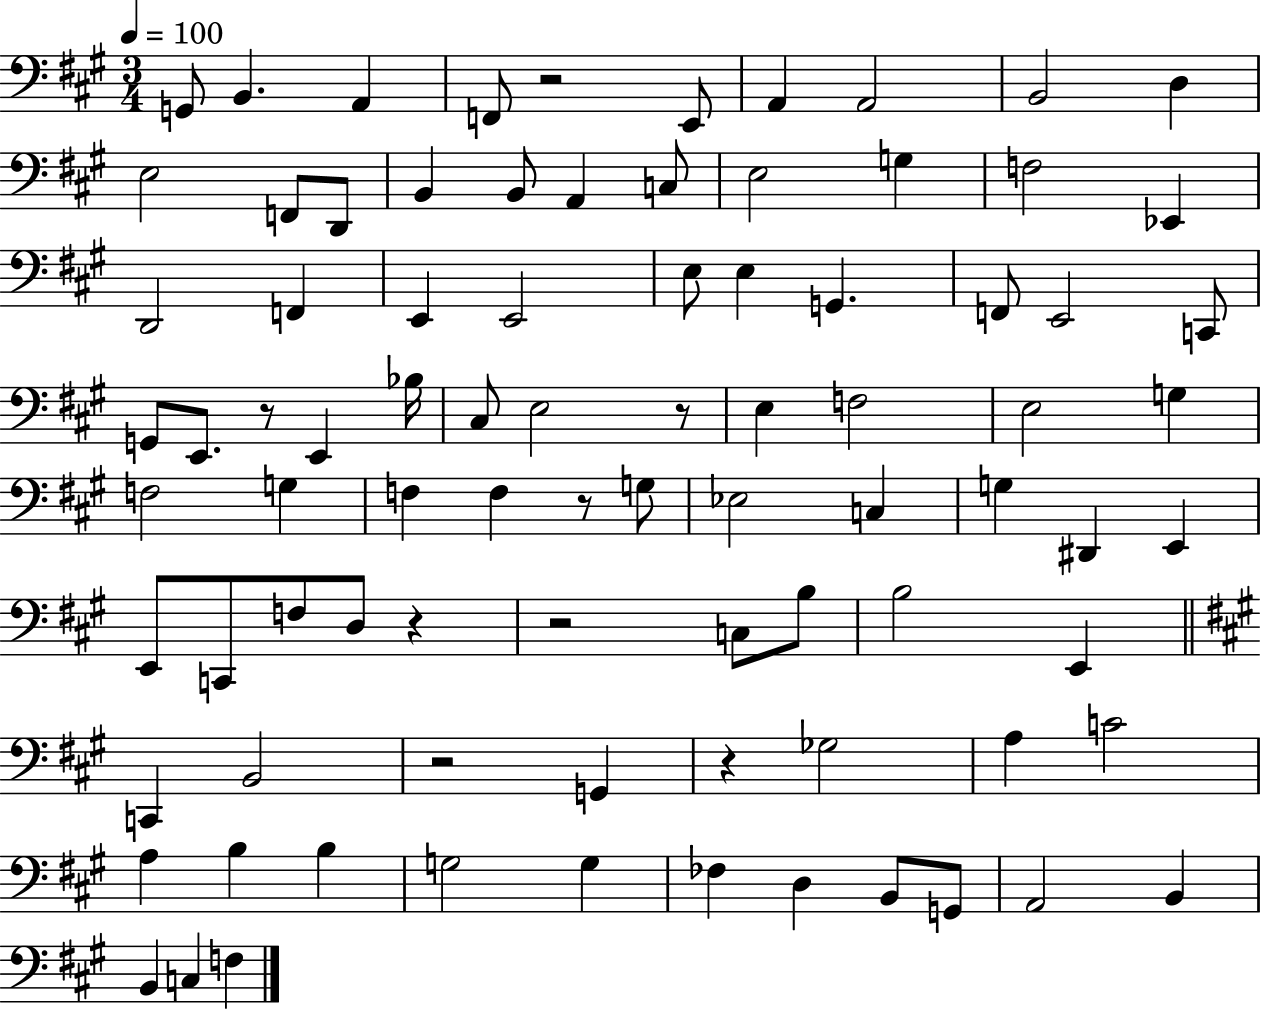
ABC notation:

X:1
T:
M:3/4
L:1/8
Q:1/4=100
K:A clef=bass
=G,, B,,3 A,,2 | =F,, z4 E,, | A,,2 A,,4 | B,,4 D,2 |
E,4 =F,, D,, | B,,2 B,, A,,2 =C, | E,4 =G,2 | =F,4 _E,,2 |
D,,4 =F,,2 | E,,2 E,,4 | E, E,2 =G,,3 | =F,, E,,4 =C,, |
=G,, E,,3/2 z E,,2 _B,/2 | C, E,4 z | E,2 =F,4 | E,4 =G,2 |
=F,4 =G,2 | =F,2 =F,2 z =G, | _E,4 =C,2 | =G,2 ^D,,2 E,,2 |
E,, =C,, =F, D, z2 | z4 =C, B, | B,4 E,,2 ||
K:A clef=bass
=C,,2 B,,4 | z4 =G,,2 | z2 _G,4 | A,2 =C4 |
A,2 B,2 B,2 | =G,4 =G,2 | _F,2 D,2 B,, =G,, | A,,4 B,,2 |
B,,2 =C,2 =F,2 |]